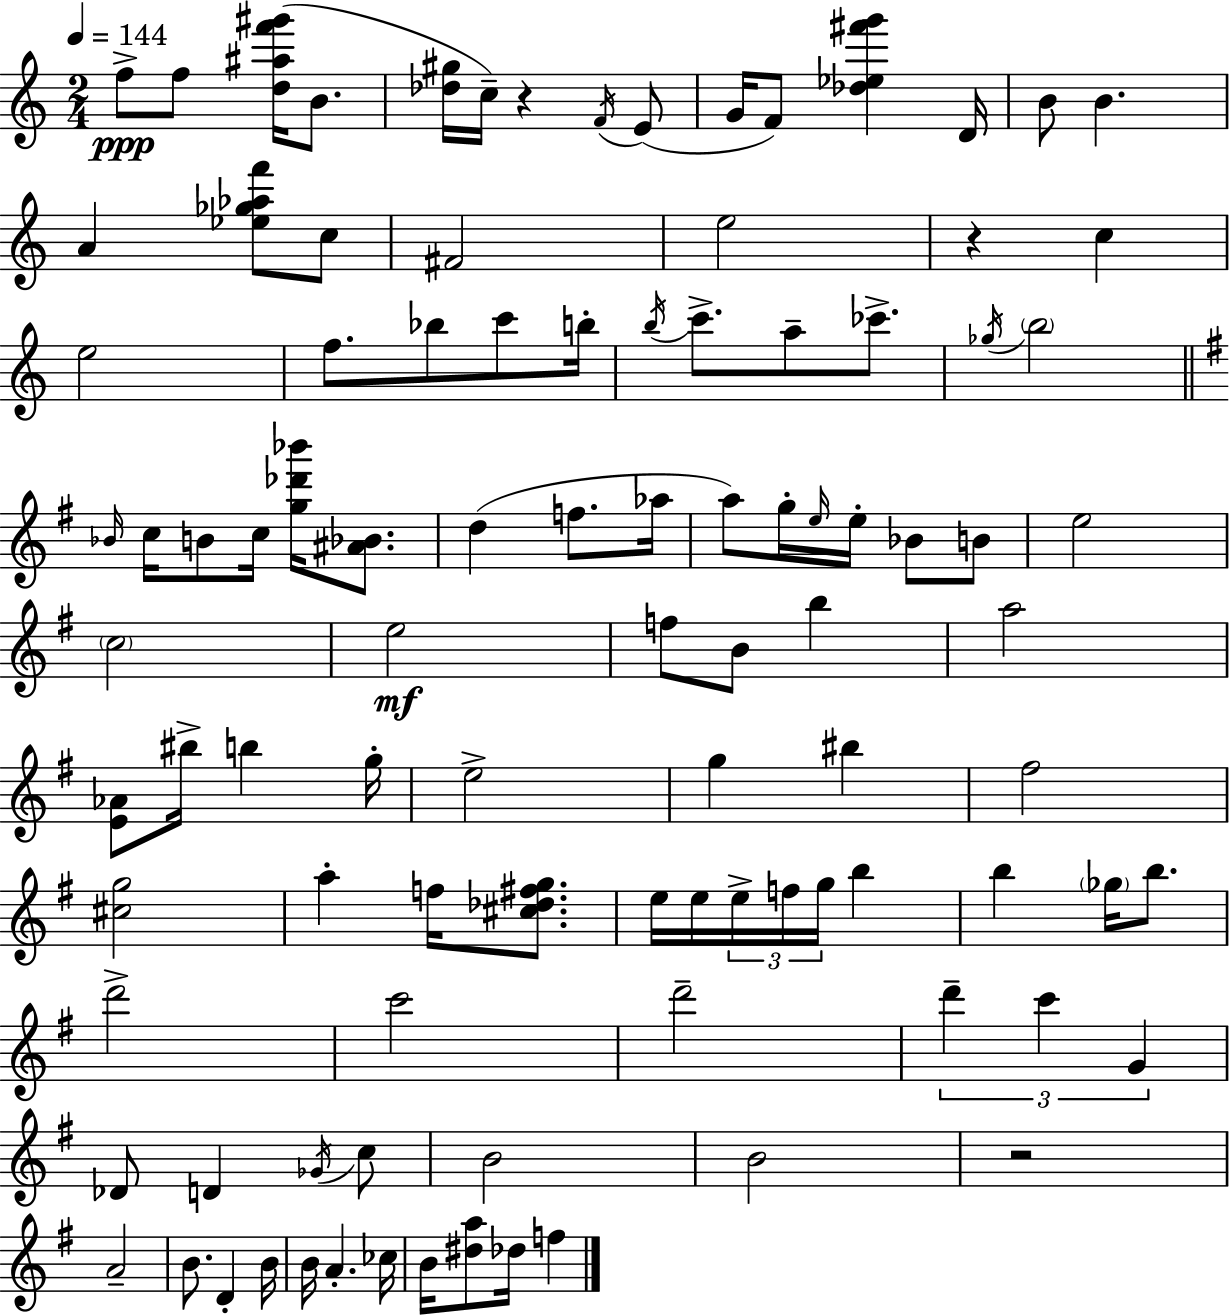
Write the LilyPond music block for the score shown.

{
  \clef treble
  \numericTimeSignature
  \time 2/4
  \key a \minor
  \tempo 4 = 144
  f''8->\ppp f''8 <d'' ais'' f''' gis'''>16( b'8. | <des'' gis''>16 c''16--) r4 \acciaccatura { f'16 } e'8( | g'16 f'8) <des'' ees'' fis''' g'''>4 d'16 | b'8 b'4. | \break a'4 <ees'' ges'' aes'' f'''>8 c''8 | fis'2 | e''2 | r4 c''4 | \break e''2 | f''8. bes''8 c'''8 b''16-. | \acciaccatura { b''16 } c'''8.-> a''8-- ces'''8.-> | \acciaccatura { ges''16 } \parenthesize b''2 | \break \bar "||" \break \key g \major \grace { bes'16 } c''16 b'8 c''16 <g'' des''' bes'''>16 <ais' bes'>8. | d''4( f''8. aes''16 | a''8) g''16-. \grace { e''16 } e''16-. bes'8 b'8 | e''2 | \break \parenthesize c''2 | e''2\mf | f''8 b'8 b''4 | a''2 | \break <e' aes'>8 bis''16-> b''4 g''16-. | e''2-> | g''4 bis''4 | fis''2 | \break <cis'' g''>2 | a''4-. f''16 <cis'' des'' fis'' g''>8. | e''16 e''16 \tuplet 3/2 { e''16-> f''16 g''16 } b''4 | b''4 \parenthesize ges''16 b''8. | \break d'''2-> | c'''2 | d'''2-- | \tuplet 3/2 { d'''4-- c'''4 g'4 } | \break des'8 d'4 \acciaccatura { ges'16 } c''8 | b'2 | b'2 | r2 | \break a'2-- | b'8. d'4-. b'16 | b'16 a'4.-. ces''16 | b'16 <dis'' a''>8 des''16 f''4 | \break \bar "|."
}